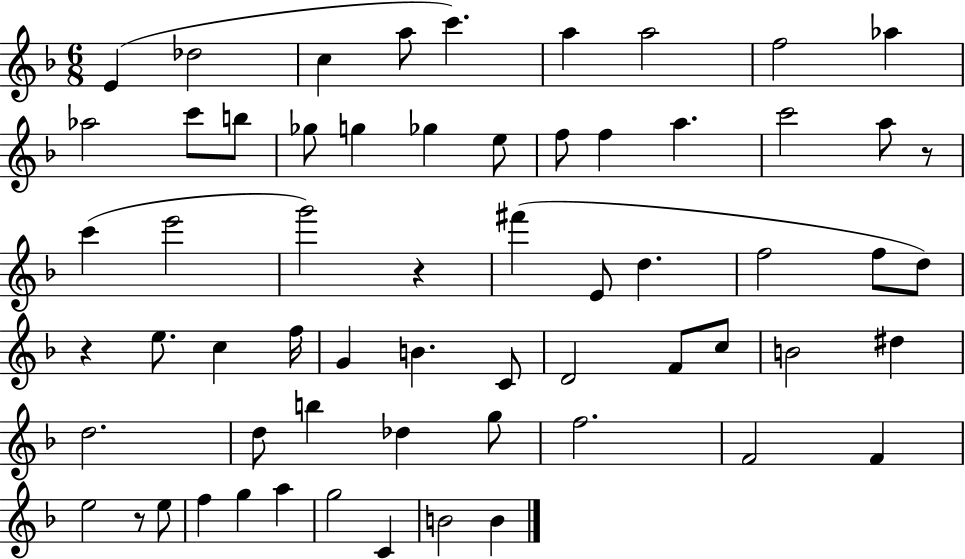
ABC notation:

X:1
T:
M:6/8
L:1/8
K:F
(E2 _d4 | c2 a c'3) | a2 a4 | f4 _a2 |
_a4 c' =b | _g =g2 _g2 e | f f2 a3 | c'4 a z |
(c'2 e'4 | g'4) z2 | (^f'2 E d3 | f4 f d) |
z2 e3/2 c2 f/2 | G2 =B3 C | D4 F c | =B4 ^d2 |
d6 | d =b2 _d2 g | f6 | F4 F2 |
e4 z e | f2 g2 a2 | g4 C2 | =B4 =B2 |]